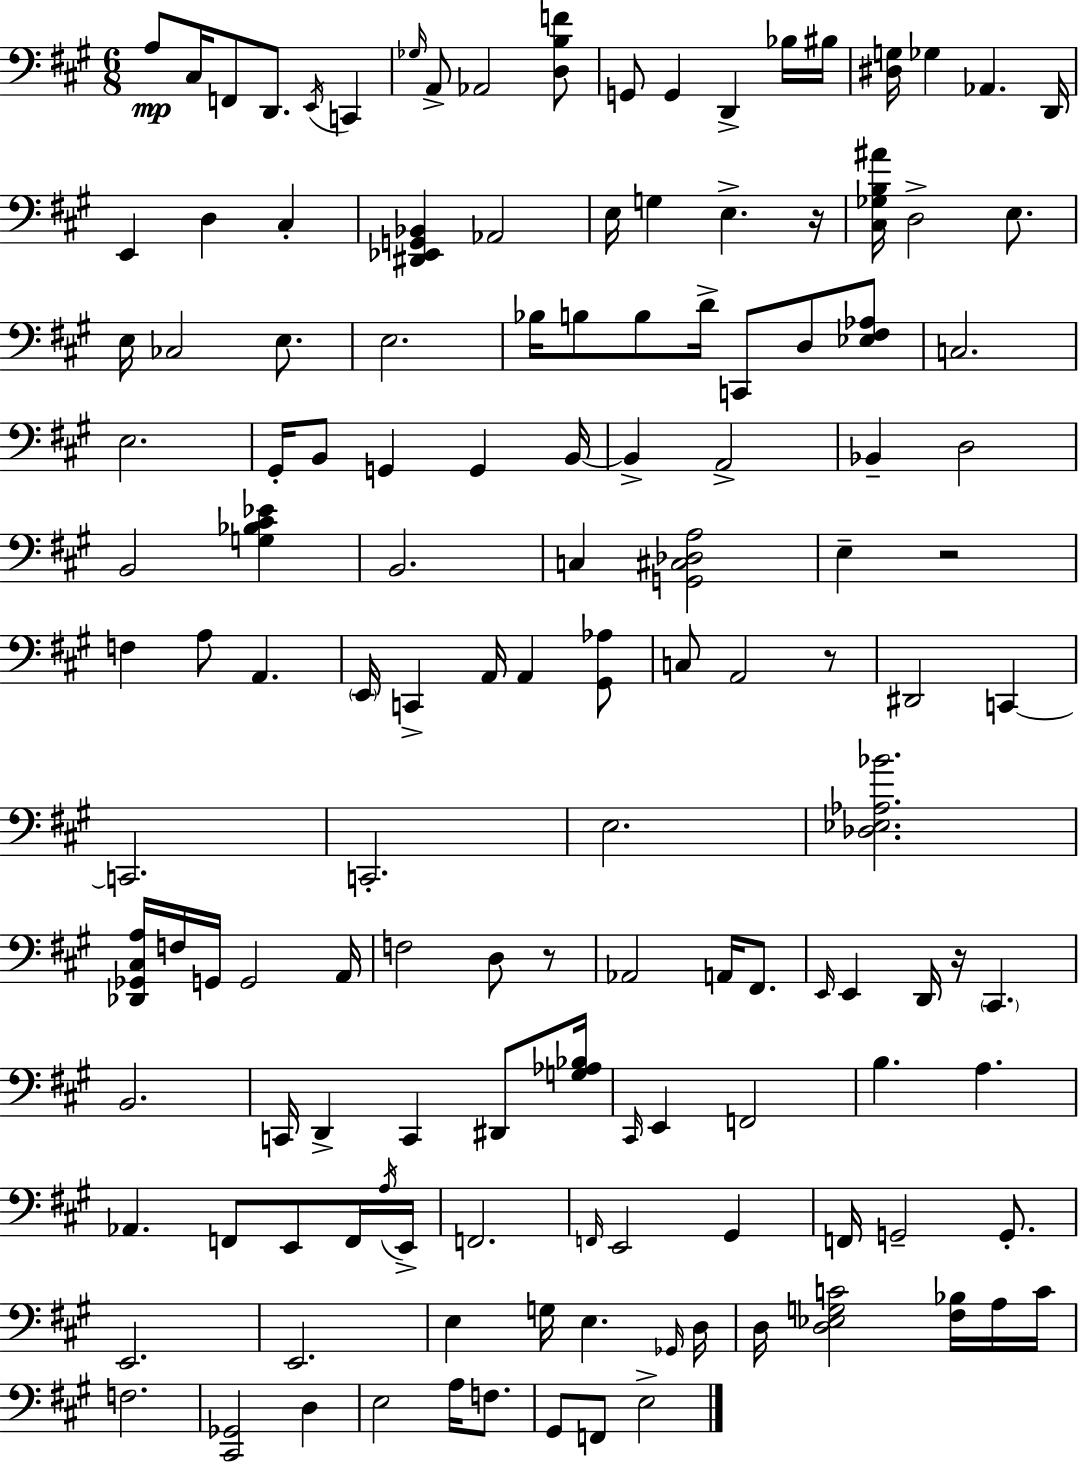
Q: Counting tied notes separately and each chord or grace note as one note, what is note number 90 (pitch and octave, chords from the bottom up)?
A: C2